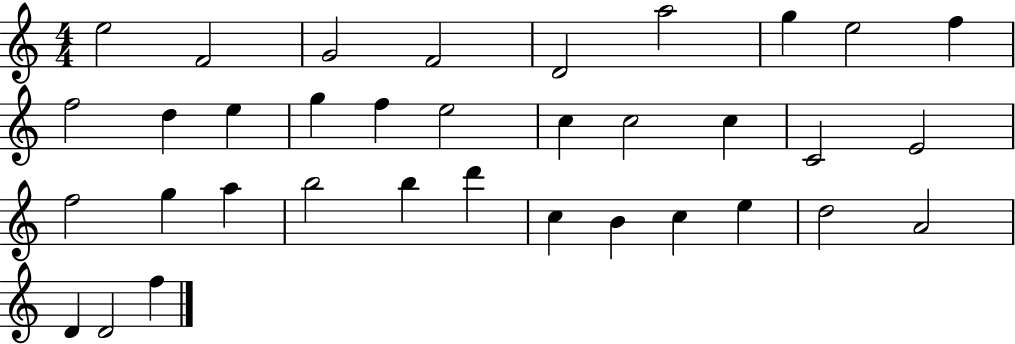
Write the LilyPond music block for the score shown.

{
  \clef treble
  \numericTimeSignature
  \time 4/4
  \key c \major
  e''2 f'2 | g'2 f'2 | d'2 a''2 | g''4 e''2 f''4 | \break f''2 d''4 e''4 | g''4 f''4 e''2 | c''4 c''2 c''4 | c'2 e'2 | \break f''2 g''4 a''4 | b''2 b''4 d'''4 | c''4 b'4 c''4 e''4 | d''2 a'2 | \break d'4 d'2 f''4 | \bar "|."
}